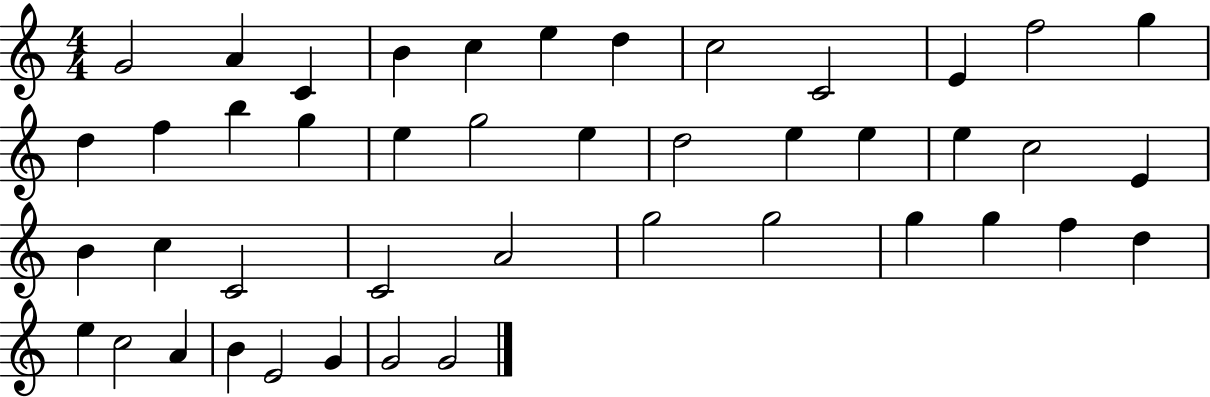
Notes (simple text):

G4/h A4/q C4/q B4/q C5/q E5/q D5/q C5/h C4/h E4/q F5/h G5/q D5/q F5/q B5/q G5/q E5/q G5/h E5/q D5/h E5/q E5/q E5/q C5/h E4/q B4/q C5/q C4/h C4/h A4/h G5/h G5/h G5/q G5/q F5/q D5/q E5/q C5/h A4/q B4/q E4/h G4/q G4/h G4/h